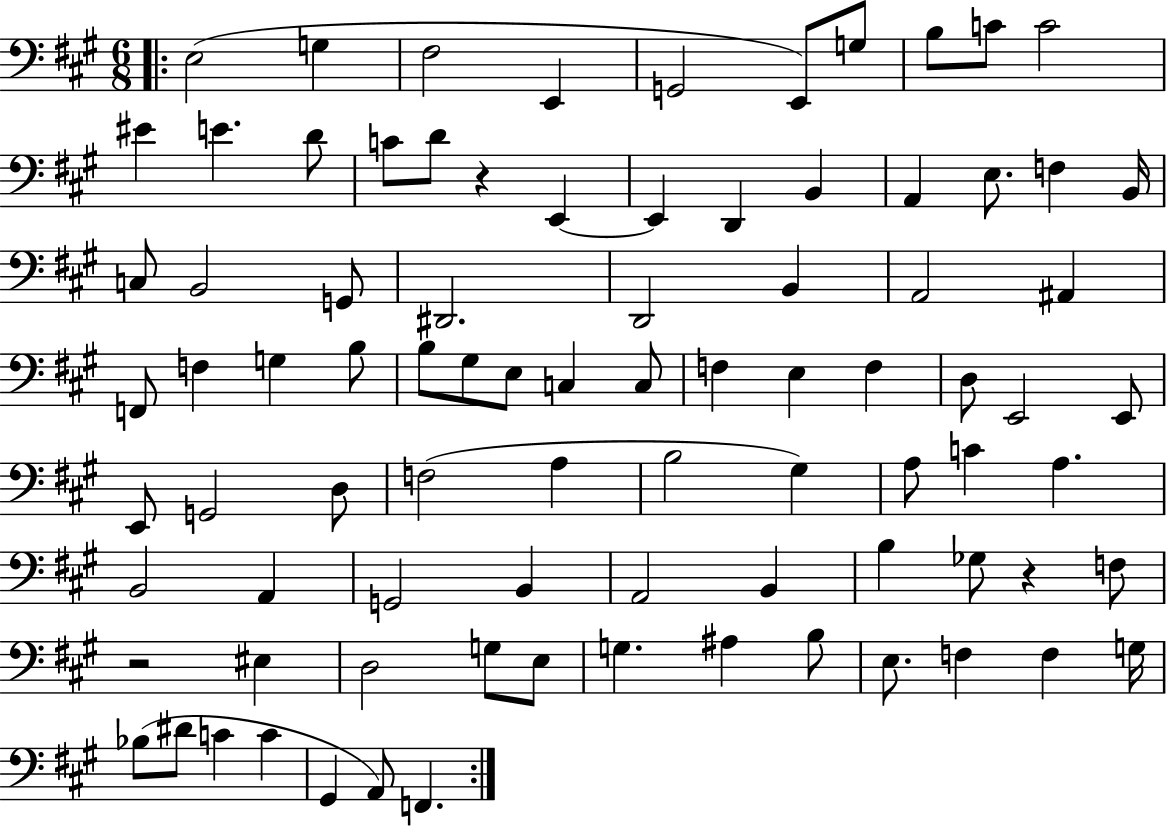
{
  \clef bass
  \numericTimeSignature
  \time 6/8
  \key a \major
  \repeat volta 2 { \bar ".|:" e2( g4 | fis2 e,4 | g,2 e,8) g8 | b8 c'8 c'2 | \break eis'4 e'4. d'8 | c'8 d'8 r4 e,4~ | e,4 d,4 b,4 | a,4 e8. f4 b,16 | \break c8 b,2 g,8 | dis,2. | d,2 b,4 | a,2 ais,4 | \break f,8 f4 g4 b8 | b8 gis8 e8 c4 c8 | f4 e4 f4 | d8 e,2 e,8 | \break e,8 g,2 d8 | f2( a4 | b2 gis4) | a8 c'4 a4. | \break b,2 a,4 | g,2 b,4 | a,2 b,4 | b4 ges8 r4 f8 | \break r2 eis4 | d2 g8 e8 | g4. ais4 b8 | e8. f4 f4 g16 | \break bes8( dis'8 c'4 c'4 | gis,4 a,8) f,4. | }
}